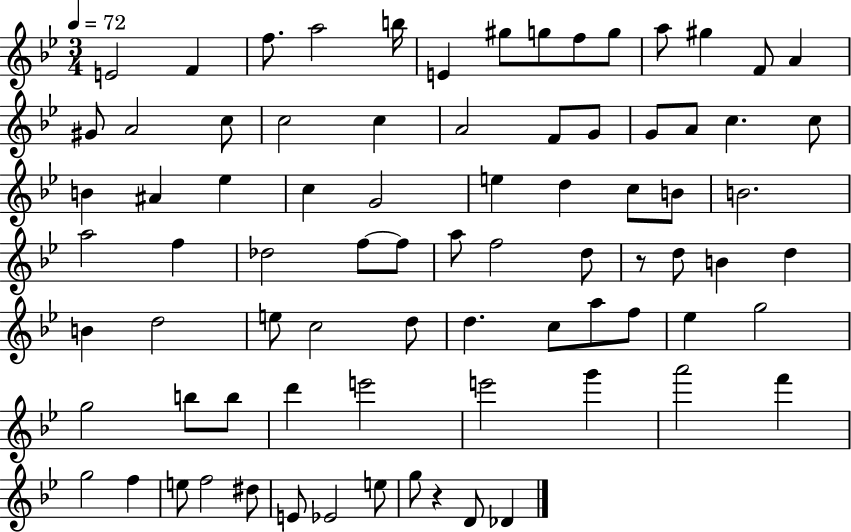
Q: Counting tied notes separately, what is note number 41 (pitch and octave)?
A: F5